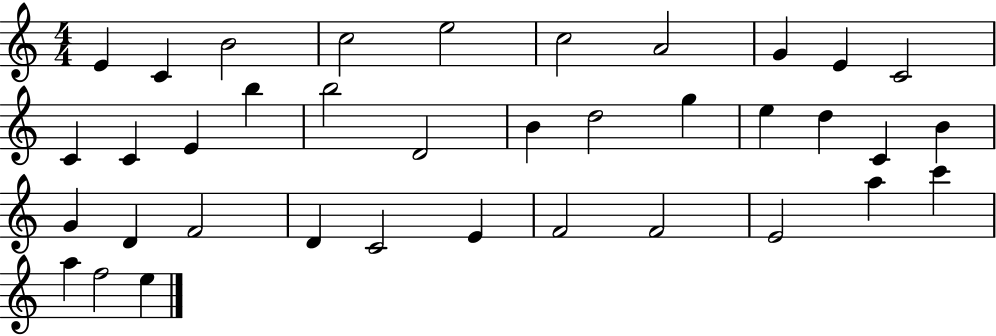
{
  \clef treble
  \numericTimeSignature
  \time 4/4
  \key c \major
  e'4 c'4 b'2 | c''2 e''2 | c''2 a'2 | g'4 e'4 c'2 | \break c'4 c'4 e'4 b''4 | b''2 d'2 | b'4 d''2 g''4 | e''4 d''4 c'4 b'4 | \break g'4 d'4 f'2 | d'4 c'2 e'4 | f'2 f'2 | e'2 a''4 c'''4 | \break a''4 f''2 e''4 | \bar "|."
}